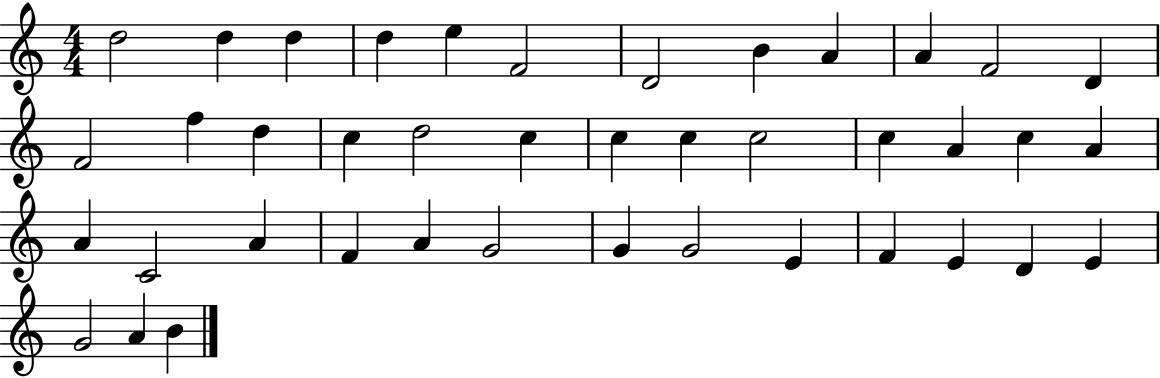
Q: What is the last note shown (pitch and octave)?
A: B4